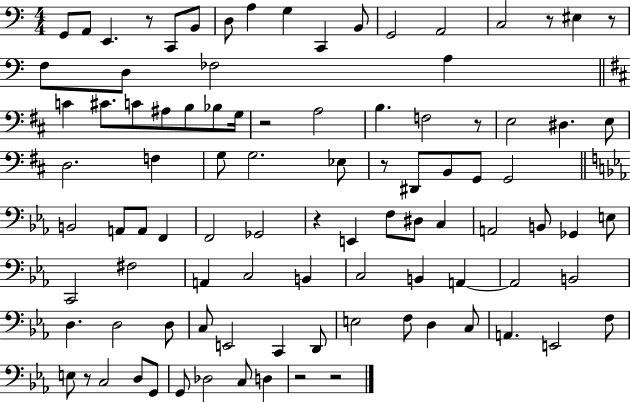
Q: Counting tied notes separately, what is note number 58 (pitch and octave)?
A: C3